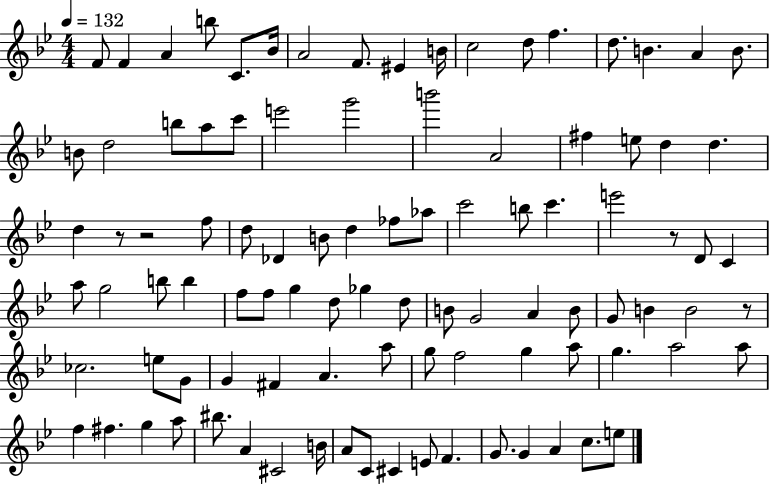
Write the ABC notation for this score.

X:1
T:
M:4/4
L:1/8
Q:1/4=132
K:Bb
F F2 A2 =b C3/2 _B/2 | A4 F3/2 ^E2 =B/2 | c4 d f3 | d3/2 =B3 A2 =B3/2 |
=B d4 =b a c' | =e'4 g'4 | =b'4 A4 | ^f2 =e d2 d3 |
d2 z z4 f | d _D2 =B =d2 _f _a | c'4 =b c'3 | =e'4 z D C2 |
a g4 =b =b2 | f f g2 d _g2 d | =B G4 A2 =B | G =B2 =B4 z |
_c6 =e G | G2 ^F2 A3 a | g f4 g2 a | g3 a4 a |
f2 ^f3 g2 a | ^b3/2 A2 ^C4 =B/2 | A C ^C2 =E F3 | G3/2 G2 A2 c3/2 =e |]